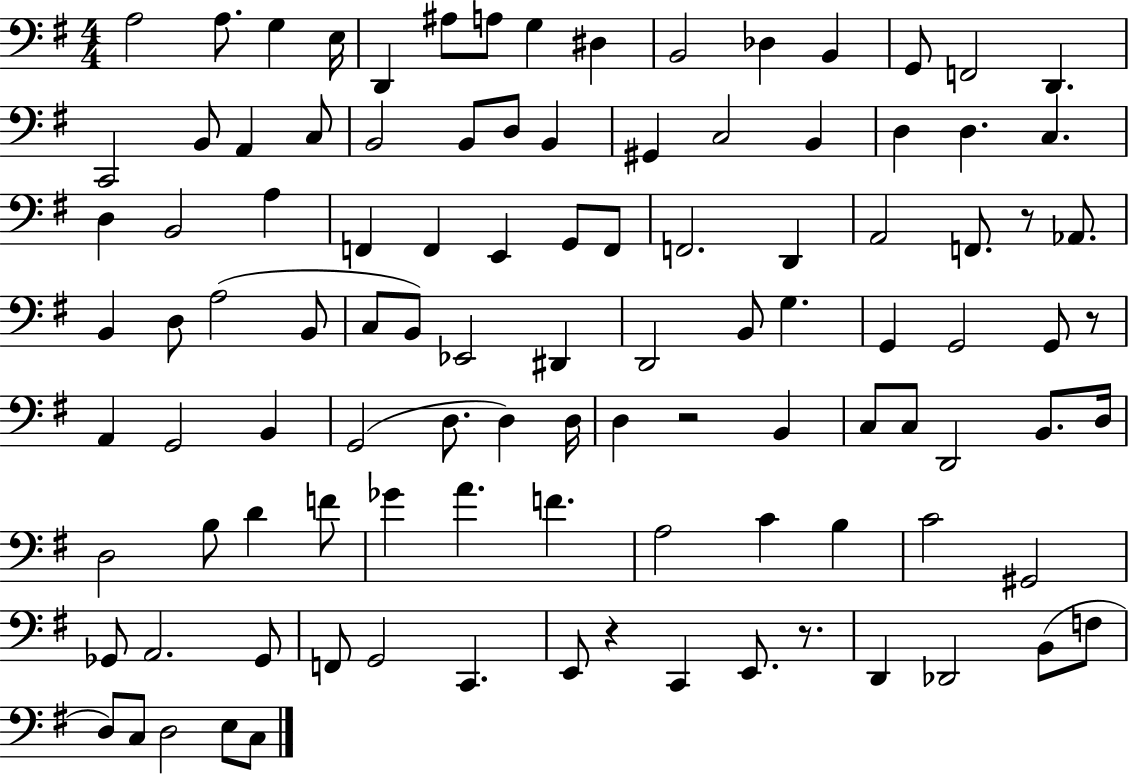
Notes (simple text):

A3/h A3/e. G3/q E3/s D2/q A#3/e A3/e G3/q D#3/q B2/h Db3/q B2/q G2/e F2/h D2/q. C2/h B2/e A2/q C3/e B2/h B2/e D3/e B2/q G#2/q C3/h B2/q D3/q D3/q. C3/q. D3/q B2/h A3/q F2/q F2/q E2/q G2/e F2/e F2/h. D2/q A2/h F2/e. R/e Ab2/e. B2/q D3/e A3/h B2/e C3/e B2/e Eb2/h D#2/q D2/h B2/e G3/q. G2/q G2/h G2/e R/e A2/q G2/h B2/q G2/h D3/e. D3/q D3/s D3/q R/h B2/q C3/e C3/e D2/h B2/e. D3/s D3/h B3/e D4/q F4/e Gb4/q A4/q. F4/q. A3/h C4/q B3/q C4/h G#2/h Gb2/e A2/h. Gb2/e F2/e G2/h C2/q. E2/e R/q C2/q E2/e. R/e. D2/q Db2/h B2/e F3/e D3/e C3/e D3/h E3/e C3/e